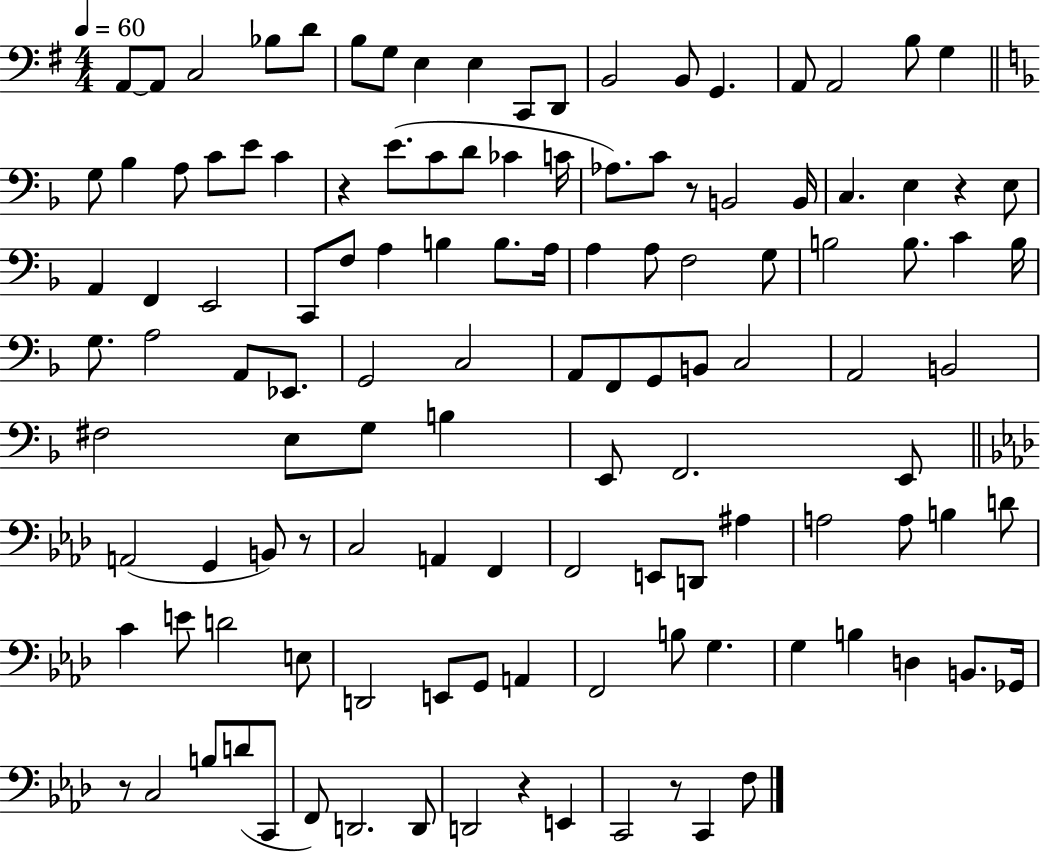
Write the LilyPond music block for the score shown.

{
  \clef bass
  \numericTimeSignature
  \time 4/4
  \key g \major
  \tempo 4 = 60
  a,8~ a,8 c2 bes8 d'8 | b8 g8 e4 e4 c,8 d,8 | b,2 b,8 g,4. | a,8 a,2 b8 g4 | \break \bar "||" \break \key d \minor g8 bes4 a8 c'8 e'8 c'4 | r4 e'8.( c'8 d'8 ces'4 c'16 | aes8.) c'8 r8 b,2 b,16 | c4. e4 r4 e8 | \break a,4 f,4 e,2 | c,8 f8 a4 b4 b8. a16 | a4 a8 f2 g8 | b2 b8. c'4 b16 | \break g8. a2 a,8 ees,8. | g,2 c2 | a,8 f,8 g,8 b,8 c2 | a,2 b,2 | \break fis2 e8 g8 b4 | e,8 f,2. e,8 | \bar "||" \break \key aes \major a,2( g,4 b,8) r8 | c2 a,4 f,4 | f,2 e,8 d,8 ais4 | a2 a8 b4 d'8 | \break c'4 e'8 d'2 e8 | d,2 e,8 g,8 a,4 | f,2 b8 g4. | g4 b4 d4 b,8. ges,16 | \break r8 c2 b8 d'8( c,8 | f,8) d,2. d,8 | d,2 r4 e,4 | c,2 r8 c,4 f8 | \break \bar "|."
}